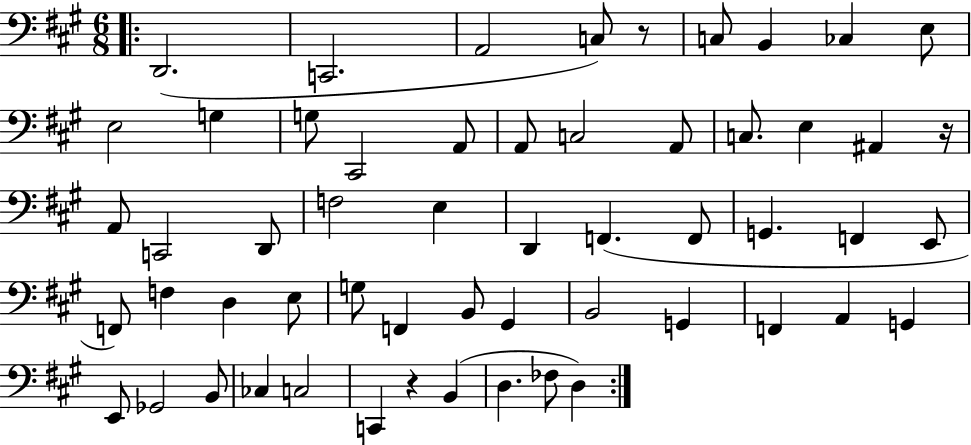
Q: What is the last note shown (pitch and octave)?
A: D3